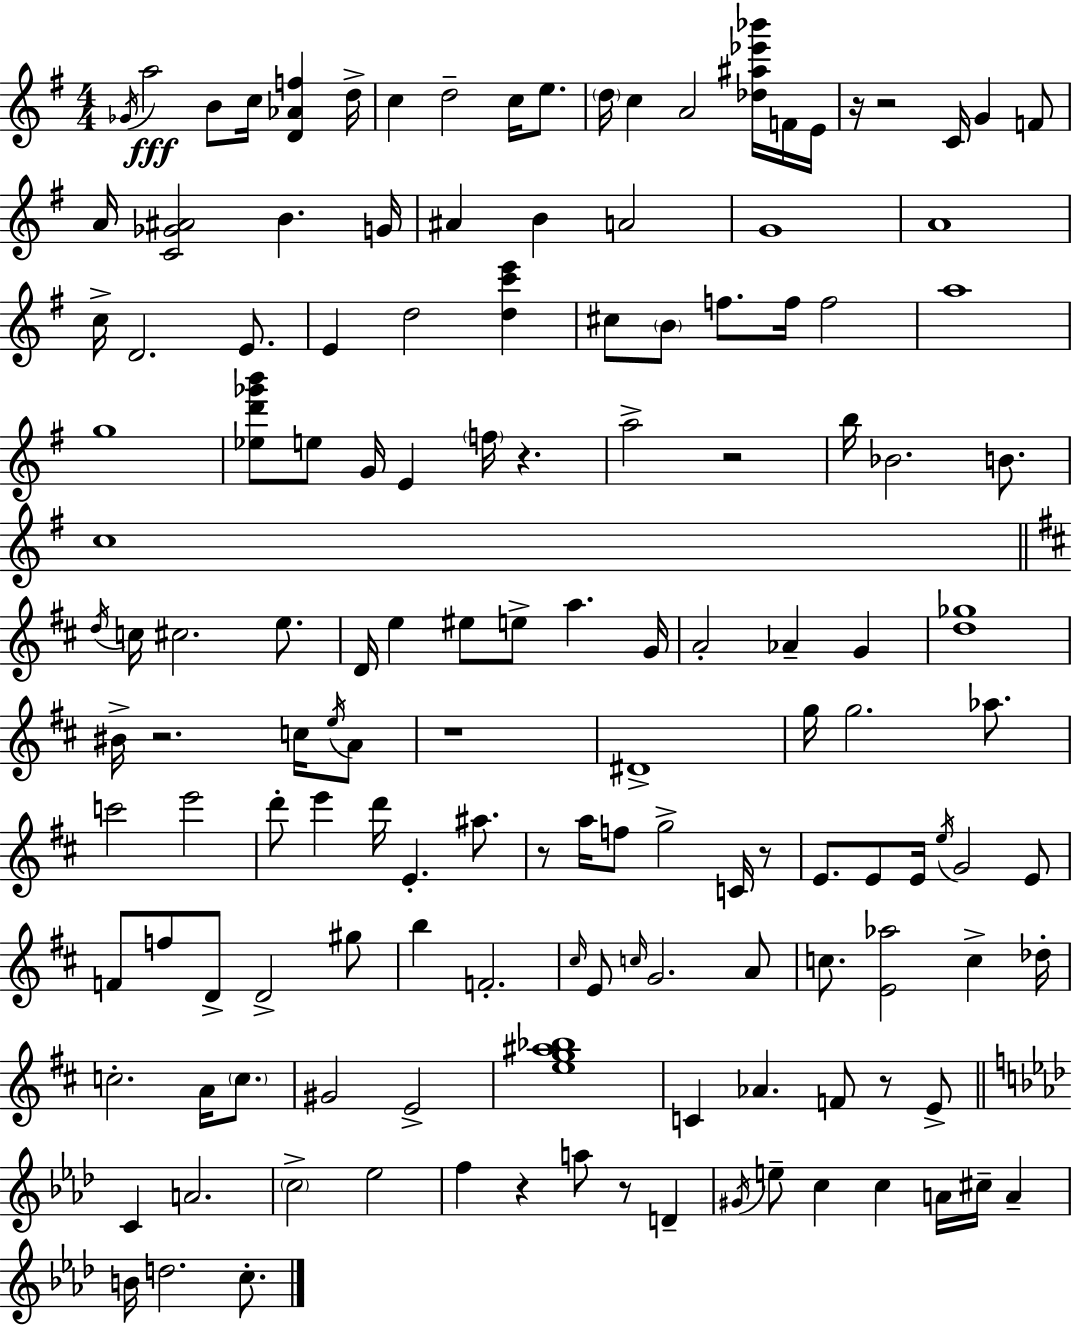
X:1
T:
M:4/4
L:1/8
K:Em
{/_G/2} !fff!a4 B c/2 [D_A=f]2 !accent!d/2 | c2 !tenuto!d4 c/2 e3/2 | d/2 c2 A4 [_d^a_e'_b']/2 =F/2 =E/2 | z/2 z4 C/2 G2 =F |
A/2 [C_G^A]4 B3 =G/2 | ^A2 B2 =A4 | G8 | A8 |
!accent!c/2 D6 E3/2 | E2 d4 [dc'e']2 | ^c B =f3/2 =f/2 =f4 | a8 |
g8 | [_ed'_g'b'] =e =G/2 =E2 =f/2 z3 | !accent!a4 z4 | b/2 _B6 =B3/2 |
c8 ||
K:Bm
{/d/2} =c/2 ^c6 e3/2 | D/2 e2 ^e !accent!=e a3 G/2 | .A4 !tenuto!_A2 G2 | [d_g]8 |
!accent!^B/2 z6 =c/2 {/e/2} A | z8 | !accent!^D8 | g/2 g6 _a3/2 |
=c'4 e'4 | .d' e'2 d'/2 .E3 ^a3/2 | z a/2 =f !accent!g4 =C/2 z | E3/2 E E/2 {/e/2} G4 E |
=F =f !accent!D !accent!D4 ^g | b2 .=F6 | {c/2} E {=c/2} G6 A | =c3/2 [E_a]4 !accent!=c2 ._d/2 |
.=c6 A/2 =c3/2 | ^G4 !accent!E4 | [eg^a_b]8 | =C2 _A3 =F z !accent!E ||
K:Ab
C2 =A6 | !accent!c4 e4 | f2 z2 =a z !tenuto!=D2 | {/^G/2} !tenuto!=e c2 c2 =A/2 !tenuto!^c/2 !tenuto!=A2 |
=B/2 =d6 .c3/2 |]